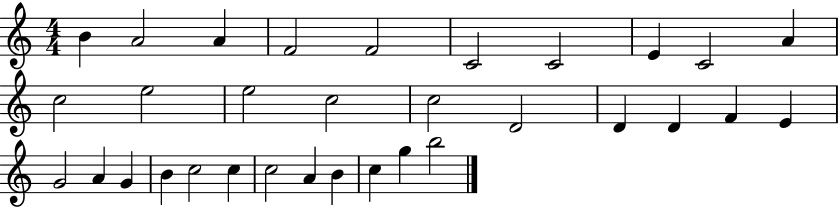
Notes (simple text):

B4/q A4/h A4/q F4/h F4/h C4/h C4/h E4/q C4/h A4/q C5/h E5/h E5/h C5/h C5/h D4/h D4/q D4/q F4/q E4/q G4/h A4/q G4/q B4/q C5/h C5/q C5/h A4/q B4/q C5/q G5/q B5/h